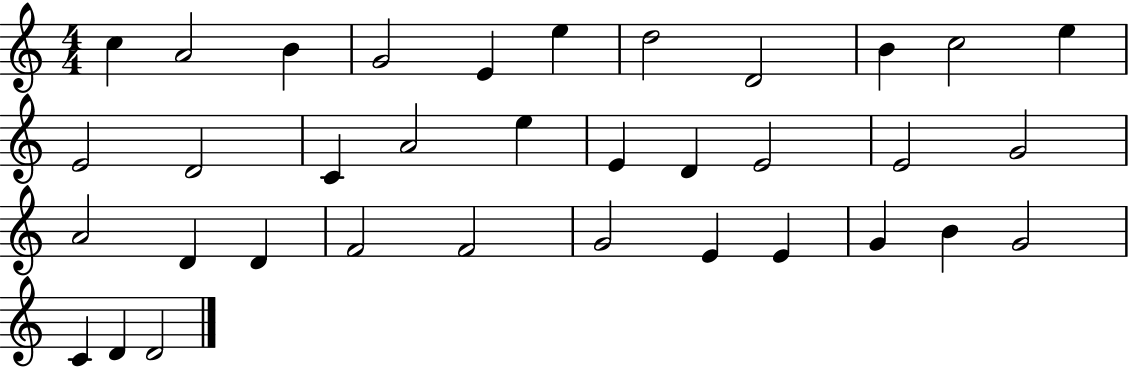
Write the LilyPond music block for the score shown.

{
  \clef treble
  \numericTimeSignature
  \time 4/4
  \key c \major
  c''4 a'2 b'4 | g'2 e'4 e''4 | d''2 d'2 | b'4 c''2 e''4 | \break e'2 d'2 | c'4 a'2 e''4 | e'4 d'4 e'2 | e'2 g'2 | \break a'2 d'4 d'4 | f'2 f'2 | g'2 e'4 e'4 | g'4 b'4 g'2 | \break c'4 d'4 d'2 | \bar "|."
}